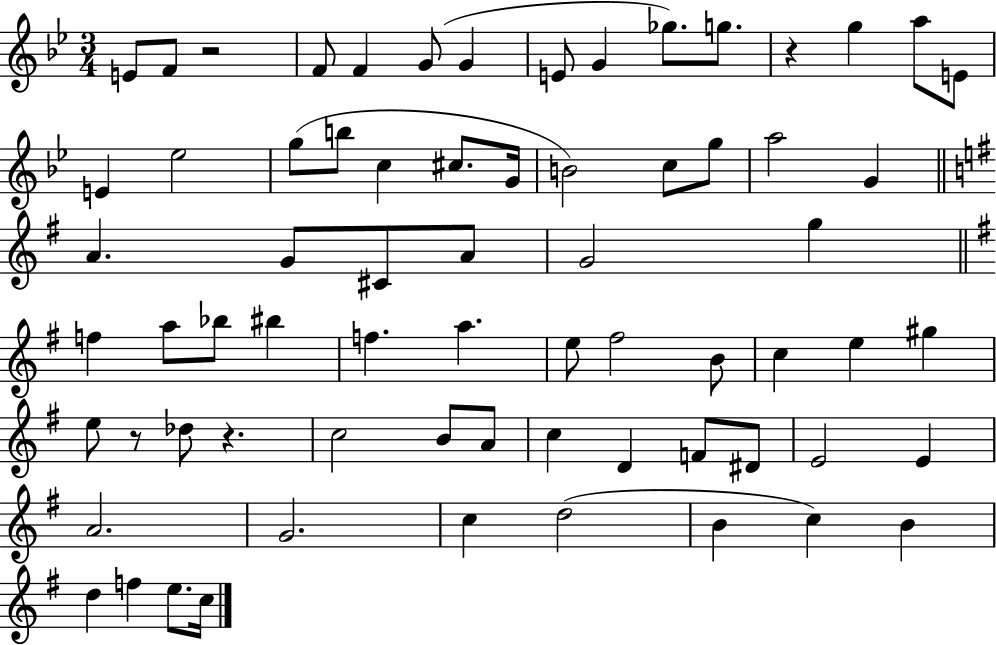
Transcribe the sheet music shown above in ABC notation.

X:1
T:
M:3/4
L:1/8
K:Bb
=E F z4 | F F2 (G G2 | =E G2 _g3/2) =g3/2 | z2 g2 a =E |
=E2 _e4 | (g =b c2 ^c3/2 G/2 | =B4) c g | a4 G2 ||
K:G
A3 G ^C A | G4 g2 ||
K:Em
=f2 a _b ^b2 | =f3 a3 | e f4 B | c2 e2 ^g2 |
e z _d z3 | c4 B A | c2 D2 =F ^D | E4 E2 |
A6 | G6 | c2 (d4 | B2 c2) B2 |
d2 =f2 e3/2 c/2 |]